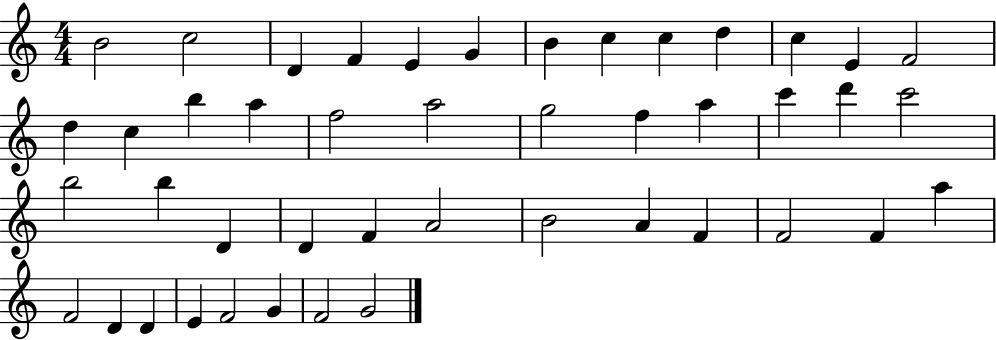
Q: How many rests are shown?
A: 0